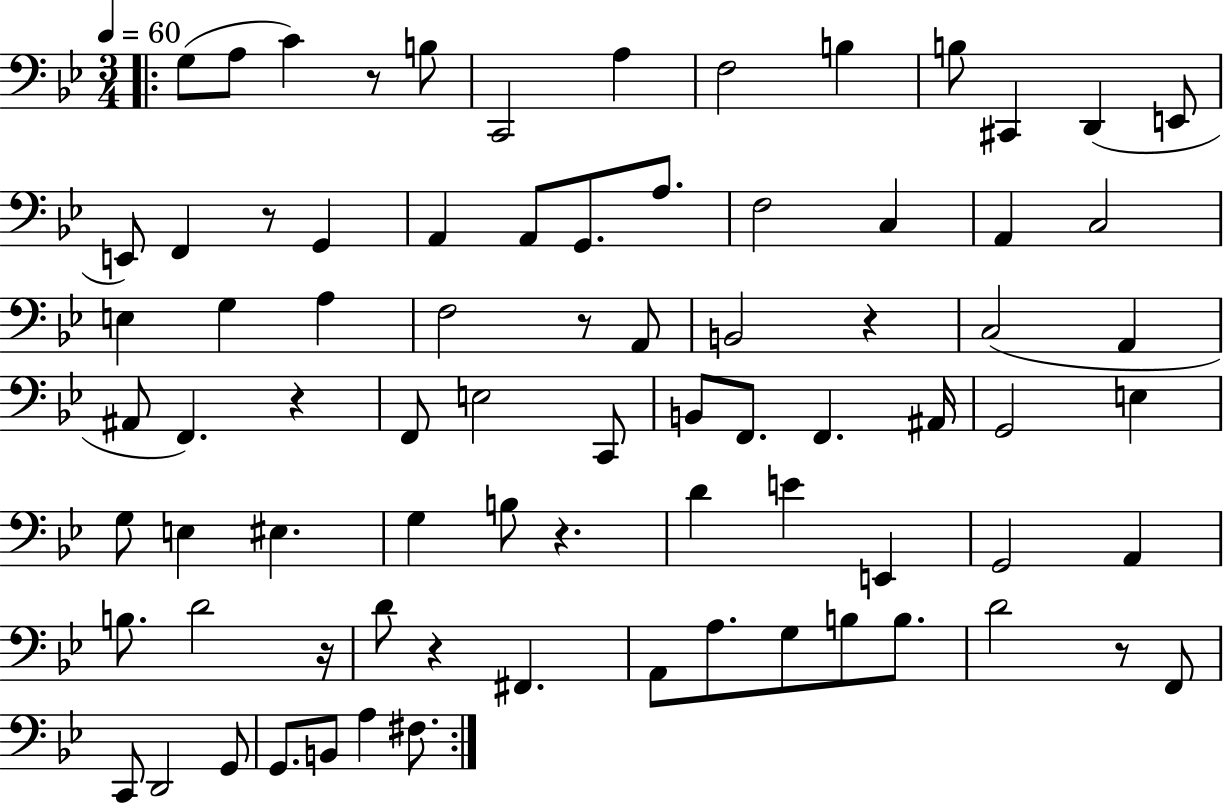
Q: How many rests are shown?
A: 9